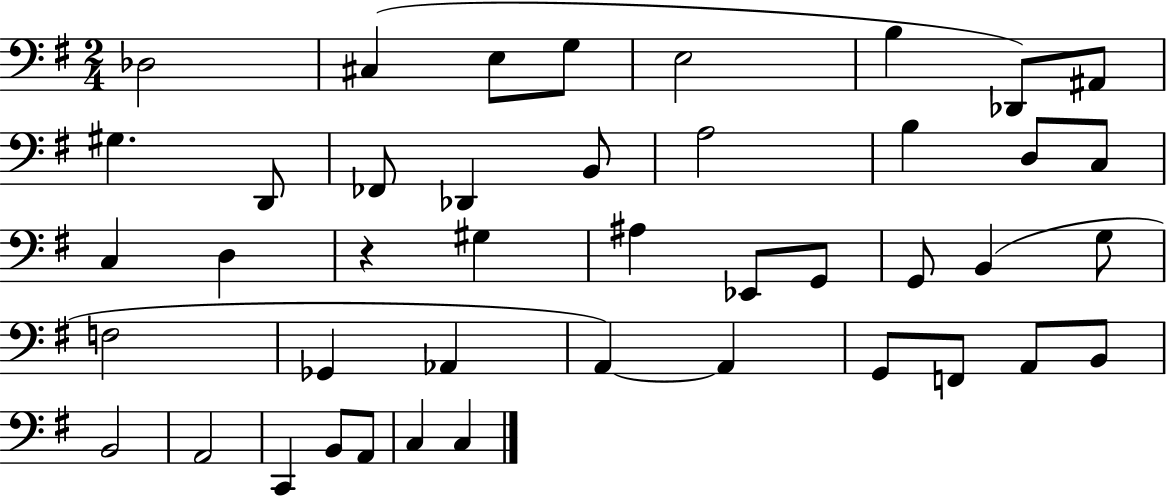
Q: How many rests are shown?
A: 1